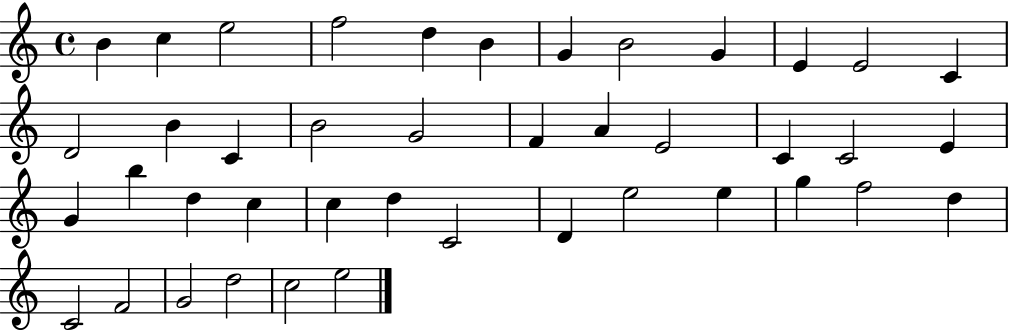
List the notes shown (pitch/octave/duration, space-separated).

B4/q C5/q E5/h F5/h D5/q B4/q G4/q B4/h G4/q E4/q E4/h C4/q D4/h B4/q C4/q B4/h G4/h F4/q A4/q E4/h C4/q C4/h E4/q G4/q B5/q D5/q C5/q C5/q D5/q C4/h D4/q E5/h E5/q G5/q F5/h D5/q C4/h F4/h G4/h D5/h C5/h E5/h